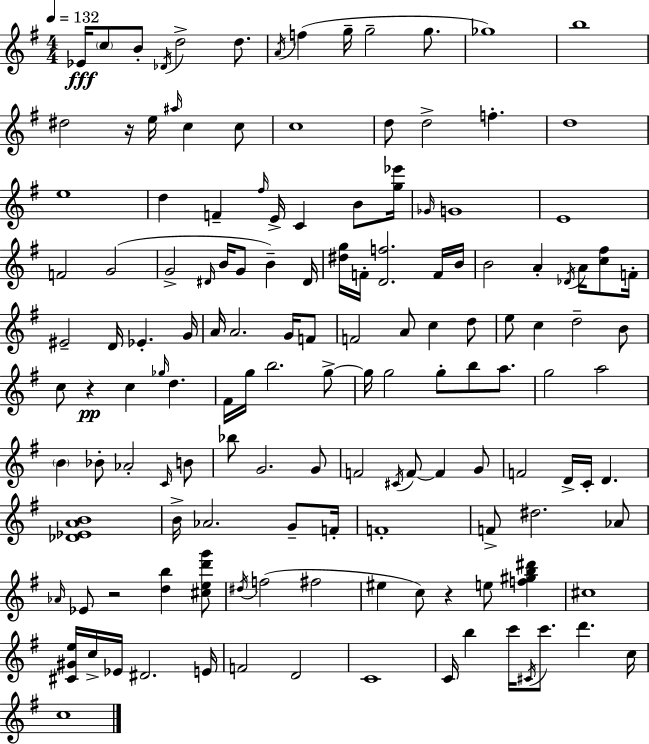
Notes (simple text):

Eb4/s C5/e B4/e {Db4/s} D5/h D5/e. {A4/s} F5/q G5/s G5/h G5/e. Gb5/w B5/w D#5/h R/s E5/s {A#5/s} C5/q C5/e C5/w D5/e D5/h F5/q. D5/w E5/w D5/q F4/q {F#5/s} E4/s C4/q B4/e [G5,Eb6]/s {Gb4/s} G4/w E4/w F4/h G4/h G4/h {D#4/s} B4/s G4/e B4/q D#4/s [D#5,G5]/s F4/s [D4,F5]/h. F4/s B4/s B4/h A4/q {Db4/s} A4/s [C5,F#5]/e F4/s E#4/h D4/s Eb4/q. G4/s A4/s A4/h. G4/s F4/e F4/h A4/e C5/q D5/e E5/e C5/q D5/h B4/e C5/e R/q C5/q {Gb5/s} D5/q. F#4/s G5/s B5/h. G5/e G5/s G5/h G5/e B5/e A5/e. G5/h A5/h B4/q Bb4/e Ab4/h {C4/s} B4/e Bb5/e G4/h. G4/e F4/h {C#4/s} F4/e F4/q G4/e F4/h D4/s C4/s D4/q. [Db4,Eb4,A4,B4]/w B4/s Ab4/h. G4/e F4/s F4/w F4/e D#5/h. Ab4/e {Ab4/s} Eb4/e R/h [D5,B5]/q [C#5,E5,D6,G6]/e {D#5/s} F5/h F#5/h E#5/q C5/e R/q E5/e [F5,G#5,B5,D#6]/q C#5/w [C#4,G#4,E5]/s C5/s Eb4/s D#4/h. E4/s F4/h D4/h C4/w C4/s B5/q C6/s {C#4/s} C6/e. D6/q. C5/s C5/w